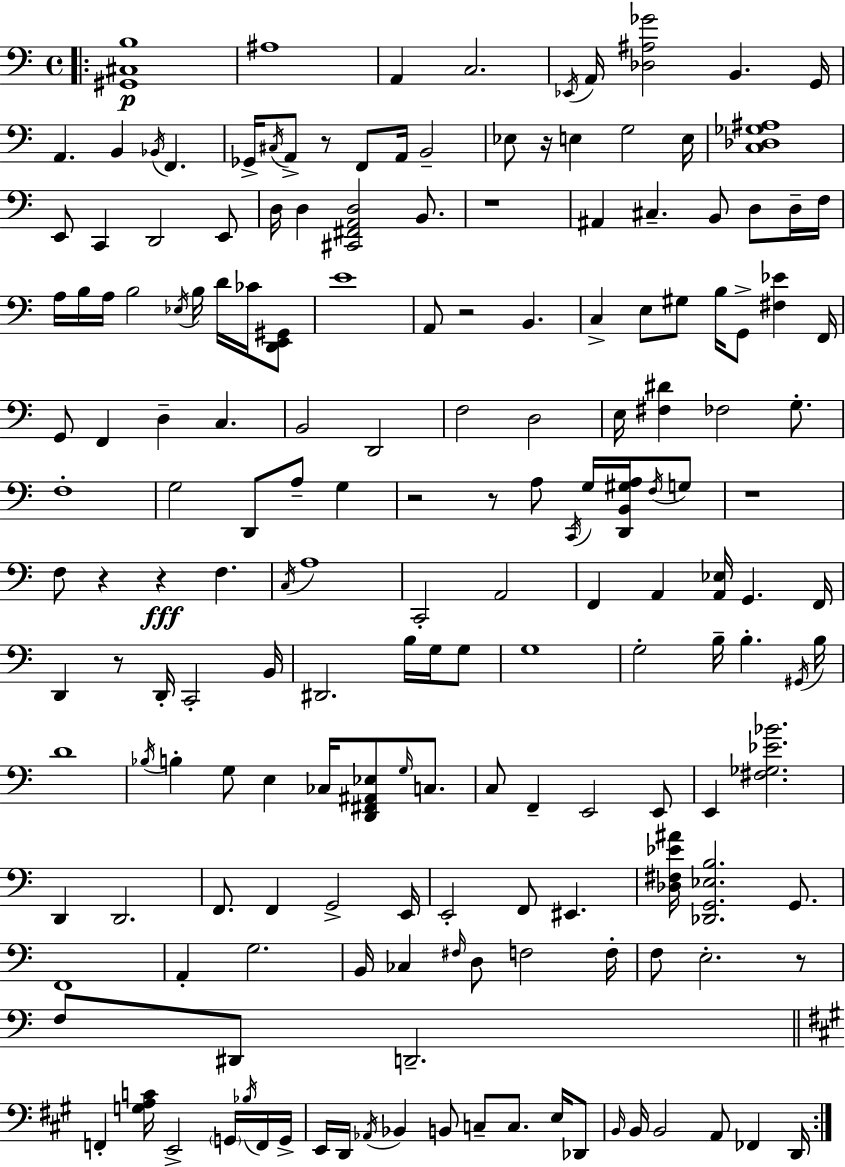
[G#2,C#3,B3]/w A#3/w A2/q C3/h. {Eb2/s} A2/s [Db3,A#3,Gb4]/h B2/q. G2/s A2/q. B2/q {Bb2/s} F2/q. Gb2/s {C#3/s} A2/e R/e F2/e A2/s B2/h Eb3/e R/s E3/q G3/h E3/s [C3,Db3,Gb3,A#3]/w E2/e C2/q D2/h E2/e D3/s D3/q [C#2,F#2,A2,D3]/h B2/e. R/w A#2/q C#3/q. B2/e D3/e D3/s F3/s A3/s B3/s A3/s B3/h {Eb3/s} B3/s D4/s Cb4/s [D2,E2,G#2]/e E4/w A2/e R/h B2/q. C3/q E3/e G#3/e B3/s G2/e [F#3,Eb4]/q F2/s G2/e F2/q D3/q C3/q. B2/h D2/h F3/h D3/h E3/s [F#3,D#4]/q Fb3/h G3/e. F3/w G3/h D2/e A3/e G3/q R/h R/e A3/e {C2/s} G3/s [D2,B2,G#3,A3]/s {F3/s} G3/e R/w F3/e R/q R/q F3/q. {C3/s} A3/w C2/h A2/h F2/q A2/q [A2,Eb3]/s G2/q. F2/s D2/q R/e D2/s C2/h B2/s D#2/h. B3/s G3/s G3/e G3/w G3/h B3/s B3/q. {G#2/s} B3/s D4/w {Bb3/s} B3/q G3/e E3/q Cb3/s [D2,F#2,A#2,Eb3]/e {G3/s} C3/e. C3/e F2/q E2/h E2/e E2/q [F#3,Gb3,Eb4,Bb4]/h. D2/q D2/h. F2/e. F2/q G2/h E2/s E2/h F2/e E#2/q. [Db3,F#3,Eb4,A#4]/s [Db2,G2,Eb3,B3]/h. G2/e. F2/w A2/q G3/h. B2/s Cb3/q {F#3/s} D3/e F3/h F3/s F3/e E3/h. R/e F3/e D#2/e D2/h. F2/q [G3,A3,C4]/s E2/h G2/s {Bb3/s} F2/s G2/s E2/s D2/s {Ab2/s} Bb2/q B2/e C3/e C3/e. E3/s Db2/e {B2/s} B2/s B2/h A2/e Fb2/q D2/s